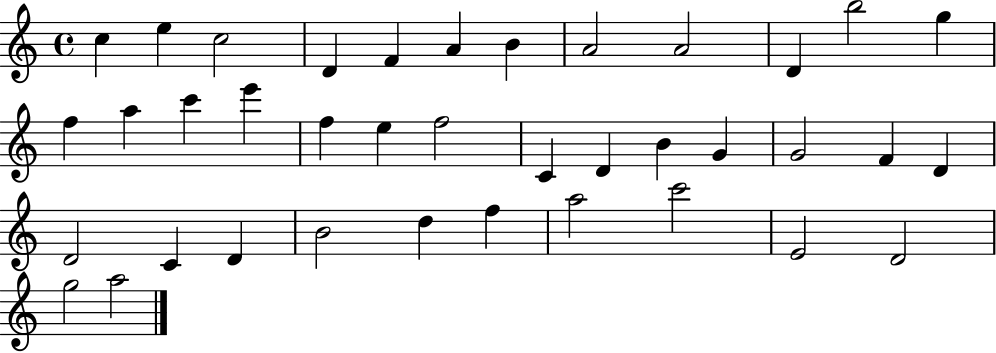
C5/q E5/q C5/h D4/q F4/q A4/q B4/q A4/h A4/h D4/q B5/h G5/q F5/q A5/q C6/q E6/q F5/q E5/q F5/h C4/q D4/q B4/q G4/q G4/h F4/q D4/q D4/h C4/q D4/q B4/h D5/q F5/q A5/h C6/h E4/h D4/h G5/h A5/h